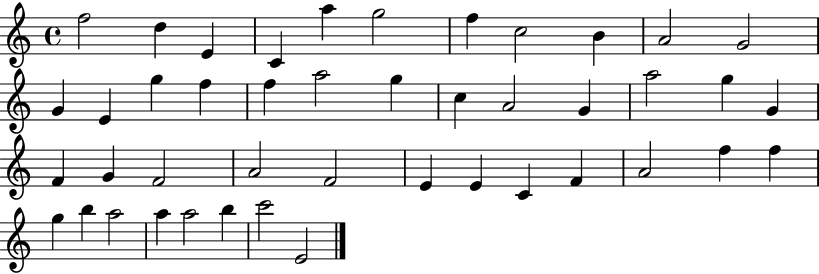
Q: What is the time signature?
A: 4/4